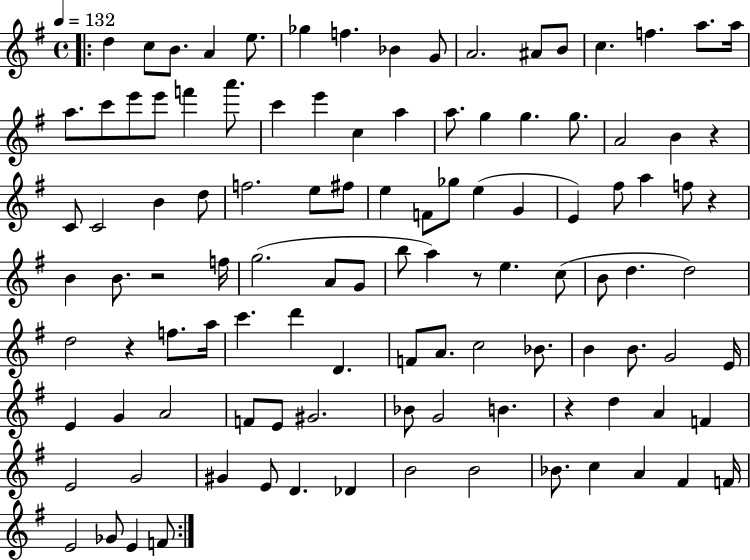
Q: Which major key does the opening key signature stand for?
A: G major